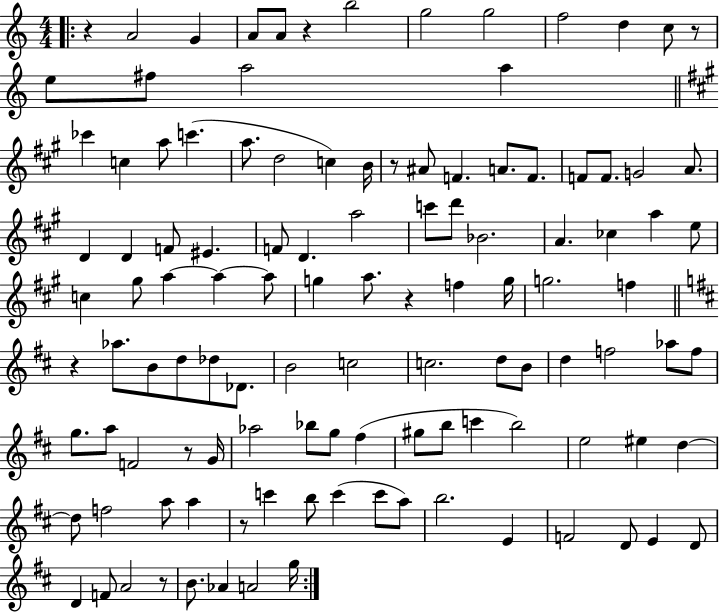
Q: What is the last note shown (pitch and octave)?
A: G5